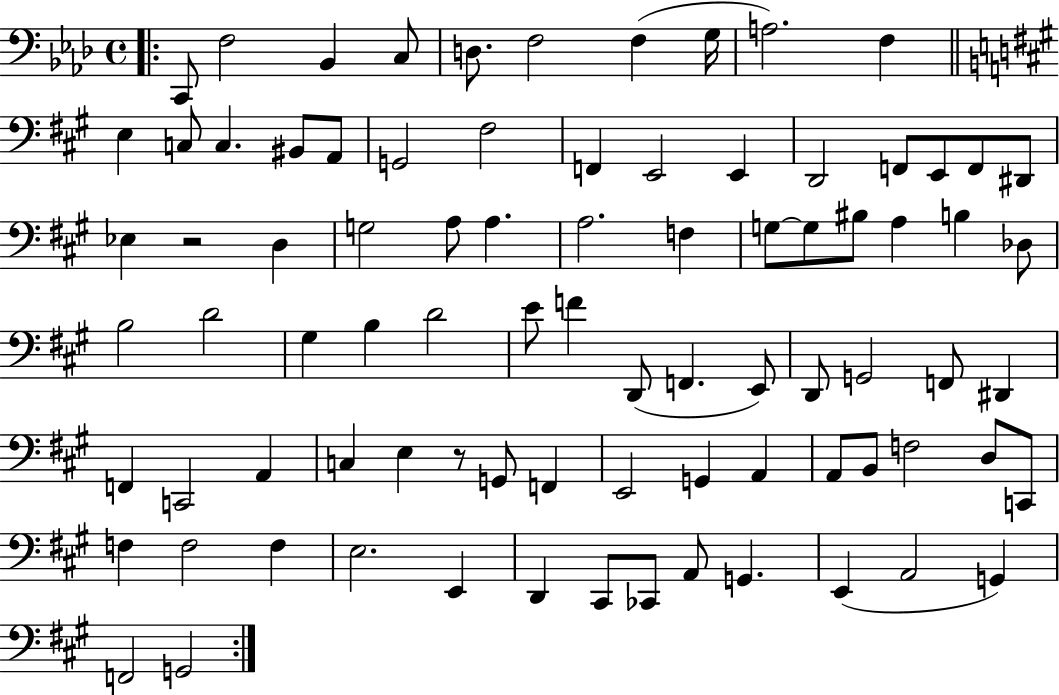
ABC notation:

X:1
T:
M:C
L:1/8
K:Ab clef=bass
|: C,, F,4 B,,2 C, | =D,3/2 F,4 (F,2 G,/2 | =A,6) F,2 ||
K:A clef=bass
E,2 =C, =C,3 ^B,, A,, | =G,,4 F,4 | =F,,2 E,,4 E,,2 | D,,4 =F,, E,, =F,, ^D,, |
_E,2 z4 D,2 | =G,4 A, A,3 | A,6 =F,2 | =G,- =G, ^B, A,2 =B,2 _D, |
B,4 D4 | G,2 B,2 D4 | E =F2 (D,, =F,,3 E,,) | D,, =G,,4 =F,, ^D,,2 |
=F,,2 =C,,4 A,,2 | =C,2 E,2 z =G,, =F,,2 | E,,4 =G,,2 A,,2 | A,, B,, =F,4 D, =C,, |
=F,2 =F,4 =F,2 | E,6 E,,2 | D,,2 C,, _C,, A,, =G,,3 | (E,,2 A,,4 =G,,2) |
=F,,4 =G,,4 :|